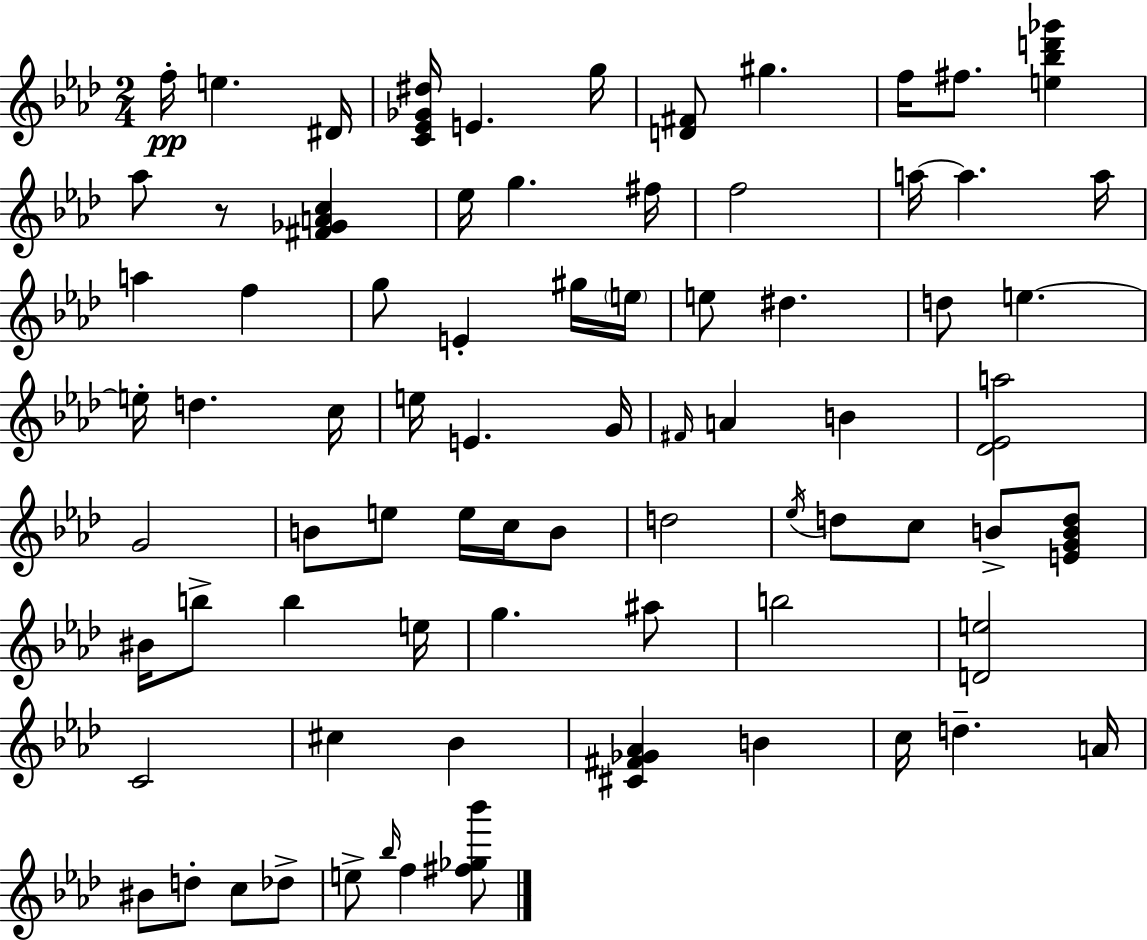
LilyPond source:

{
  \clef treble
  \numericTimeSignature
  \time 2/4
  \key f \minor
  f''16-.\pp e''4. dis'16 | <c' ees' ges' dis''>16 e'4. g''16 | <d' fis'>8 gis''4. | f''16 fis''8. <e'' bes'' d''' ges'''>4 | \break aes''8 r8 <fis' ges' a' c''>4 | ees''16 g''4. fis''16 | f''2 | a''16~ a''4. a''16 | \break a''4 f''4 | g''8 e'4-. gis''16 \parenthesize e''16 | e''8 dis''4. | d''8 e''4.~ | \break e''16-. d''4. c''16 | e''16 e'4. g'16 | \grace { fis'16 } a'4 b'4 | <des' ees' a''>2 | \break g'2 | b'8 e''8 e''16 c''16 b'8 | d''2 | \acciaccatura { ees''16 } d''8 c''8 b'8-> <e' g' b' d''>8 | \break bis'16 b''8-> b''4 e''16 | g''4. ais''8 | b''2 | <d' e''>2 | \break c'2 | cis''4 bes'4 | <cis' fis' ges' aes'>4 b'4 | c''16 d''4.-- a'16 | \break bis'8 d''8-. c''8 des''8-> | e''8-> \grace { bes''16 } f''4 <fis'' ges'' bes'''>8 | \bar "|."
}